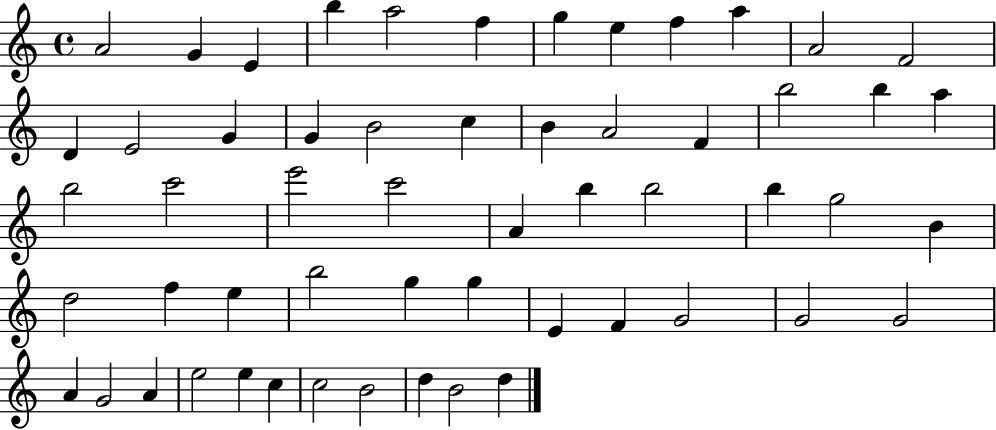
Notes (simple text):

A4/h G4/q E4/q B5/q A5/h F5/q G5/q E5/q F5/q A5/q A4/h F4/h D4/q E4/h G4/q G4/q B4/h C5/q B4/q A4/h F4/q B5/h B5/q A5/q B5/h C6/h E6/h C6/h A4/q B5/q B5/h B5/q G5/h B4/q D5/h F5/q E5/q B5/h G5/q G5/q E4/q F4/q G4/h G4/h G4/h A4/q G4/h A4/q E5/h E5/q C5/q C5/h B4/h D5/q B4/h D5/q